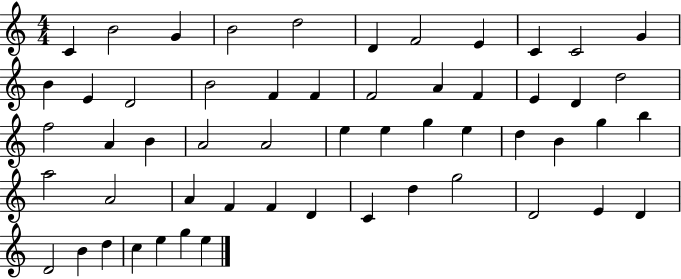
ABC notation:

X:1
T:
M:4/4
L:1/8
K:C
C2 B4 G2 | B4 d4 | D2 F4 E2 | C2 C4 G2 |
B2 E2 D4 | B4 F2 F2 | F4 A2 F2 | E2 D2 d4 |
f4 A2 B2 | A4 A4 | e2 e2 g2 e2 | d2 B2 g2 b2 |
a4 A4 | A2 F2 F2 D2 | C2 d2 g4 | D4 E2 D2 |
D4 B2 d2 | c2 e2 g2 e2 |]